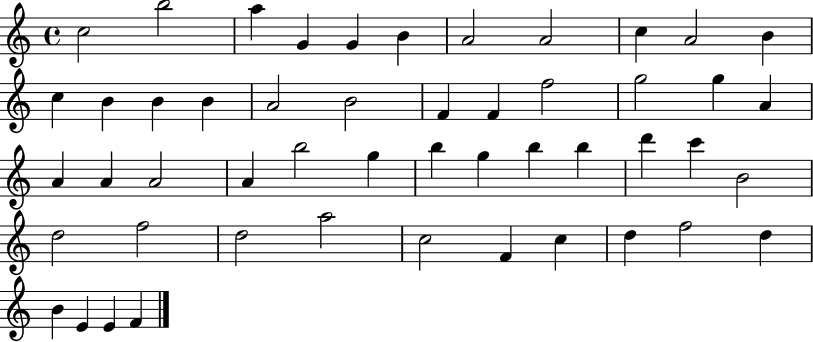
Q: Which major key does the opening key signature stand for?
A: C major